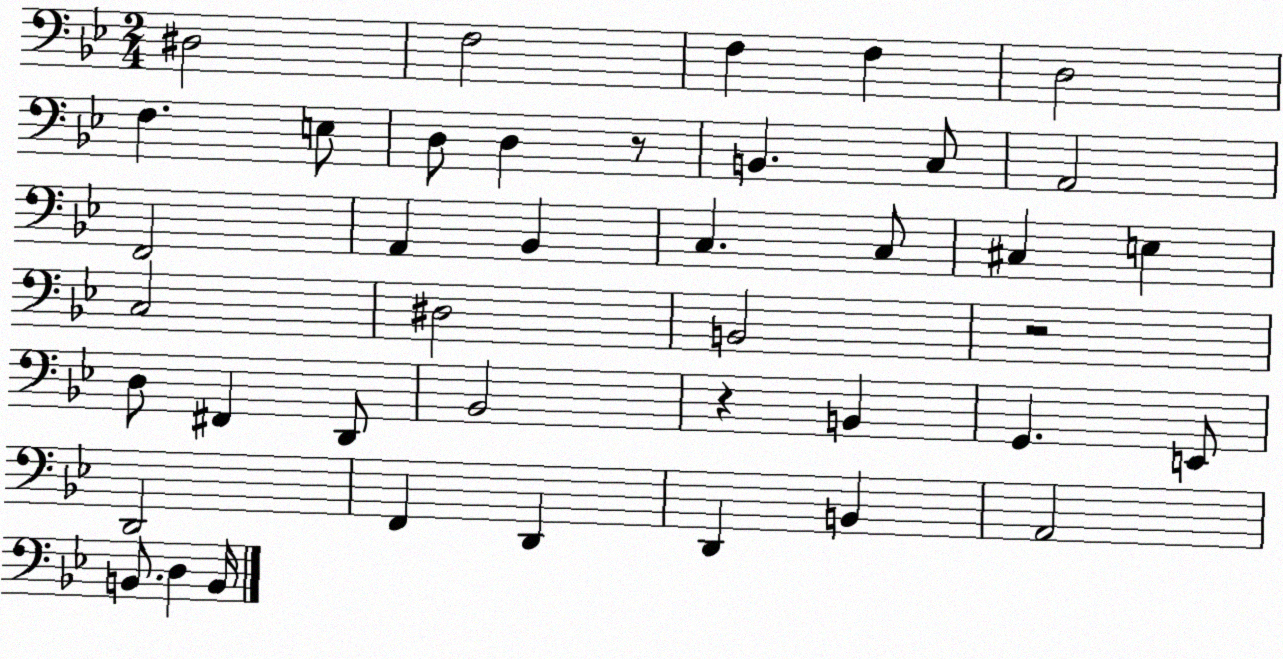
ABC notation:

X:1
T:
M:2/4
L:1/8
K:Bb clef=bass
^D,4 | F,4 | F,2 F,2 | D,4 |
F,3 =E, | D, D,2 z | =B,,3 C, | A,,4 |
F,,4 | A,,2 B,,2 | C,3 C, | ^C,2 =E,2 |
C,4 | ^D,4 | =B,,4 | z4 |
D, ^F,,2 D,, | B,,4 | z2 =B,,2 | G,,3 =E,, |
D,,4 | F,,2 D,,2 | D,,2 =B,,2 | A,,4 |
=B,,3/2 D,2 =B,,/2 |]